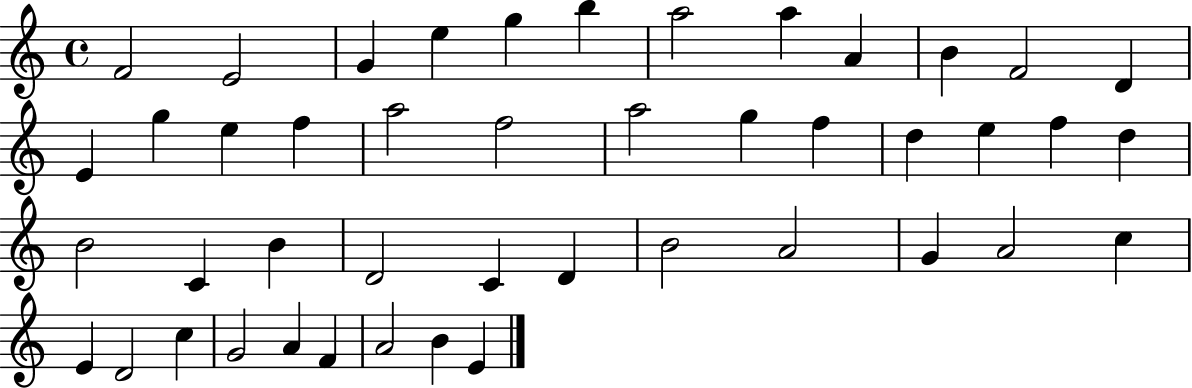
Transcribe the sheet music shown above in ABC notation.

X:1
T:
M:C
L:1/8
K:C
F4 E4 | G2 e2 g2 b2 | a4 a2 A2 | B2 F4 D2 |
E2 g2 e2 f2 | a4 f4 | a4 g2 f2 | d2 e2 f2 d2 |
B4 C2 B2 | D4 C2 D2 | B4 A4 | G2 A4 c2 |
E2 D4 c2 | G4 A2 F2 | A4 B2 E2 |]